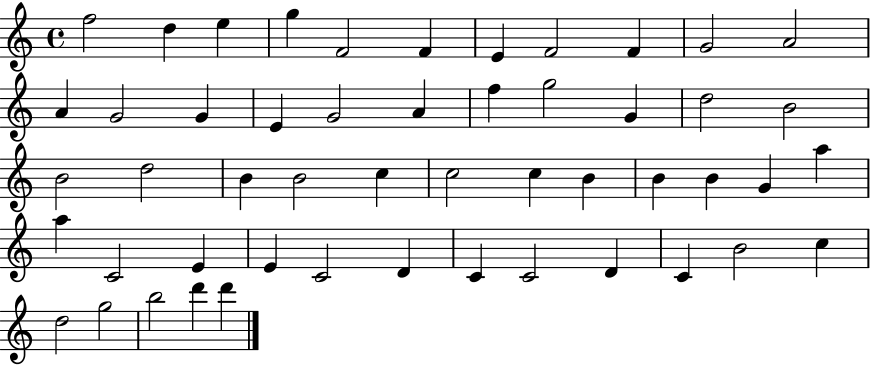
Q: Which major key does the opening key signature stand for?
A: C major